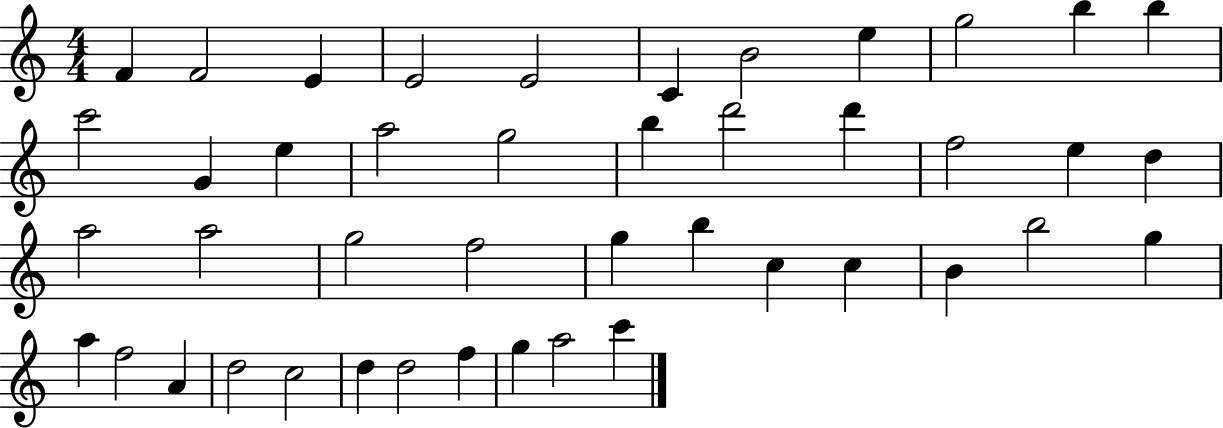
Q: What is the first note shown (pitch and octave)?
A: F4